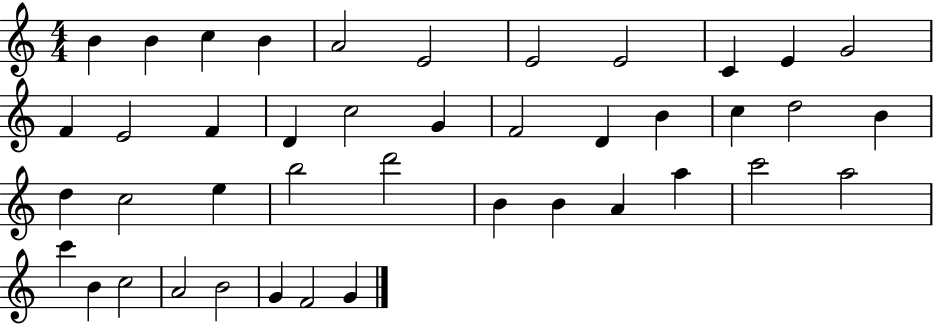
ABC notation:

X:1
T:
M:4/4
L:1/8
K:C
B2 B2 c2 B2 | A4 E4 | E4 E4 | C2 E2 G4 |
F2 E4 F2 | D2 c4 G2 | F4 D2 B2 | c2 d4 B2 |
d2 c4 e2 | b4 d'4 | B2 B2 A2 a2 | c'4 a4 |
c'2 B2 c4 | A4 B4 | G2 F4 G2 |]